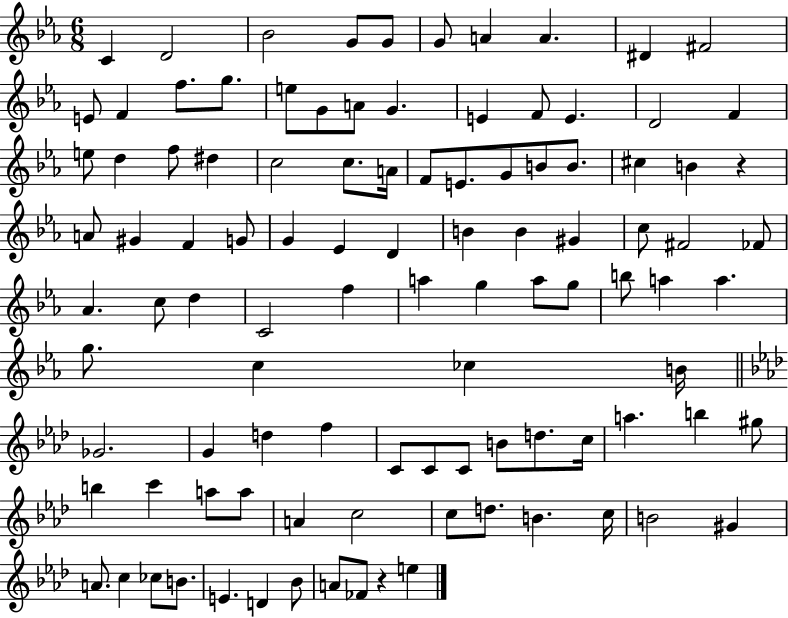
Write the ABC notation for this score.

X:1
T:
M:6/8
L:1/8
K:Eb
C2 D4 | B4 G G | G =A2 =A3 | ^D2 ^F4 |
=E F2 f3/2 g3/2 | =e G =A G3 | =E2 F =E3 | D4 F2 |
=e d2 f ^d2 | c4 c3/2 =A/2 | F =E3/2 G =B =B3/2 | ^c2 =B2 z2 |
=A ^G2 F2 =G | G2 E2 D2 | =B2 =B2 ^G2 | c ^F4 _F |
A3 c d2 | C4 f2 | =a2 g2 =a g | =b =a2 =a3 |
g3/2 c2 _c2 =B/2 ||
K:Fm
_G6 | G2 =d2 f2 | C C C =B =d3/2 c/2 | =a3 =b2 ^g |
=b2 c'2 =a =a | =A2 c4 | c =d3/2 =B3 c/2 | =B4 ^G2 |
=A3/2 c2 _c =B3/2 | =E3 =D2 B | =A _F z2 =e2 |]